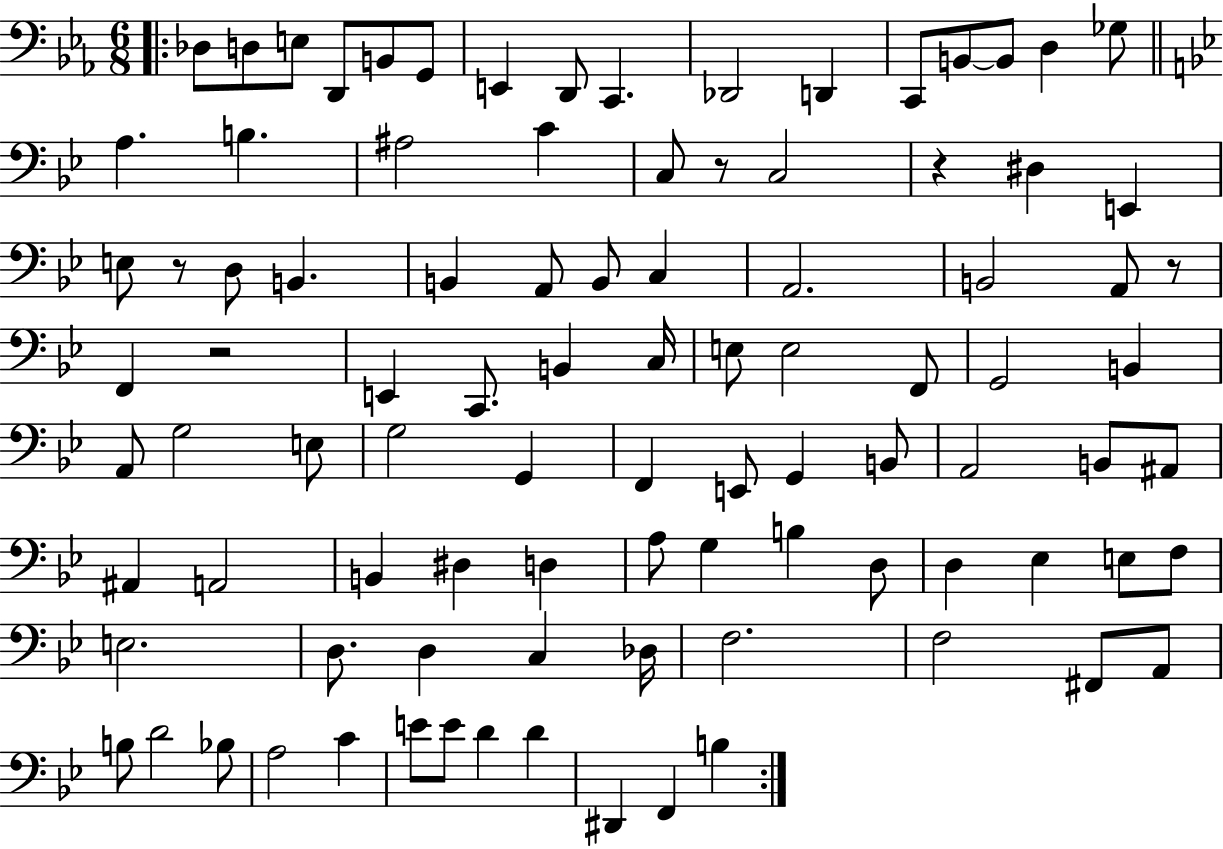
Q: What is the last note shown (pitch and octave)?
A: B3